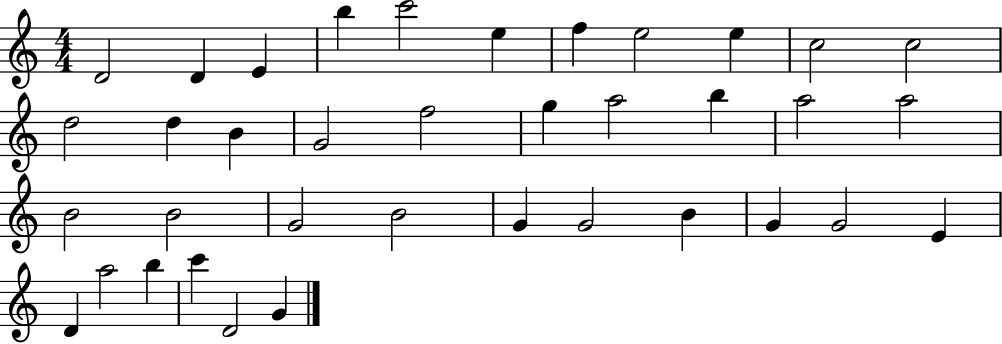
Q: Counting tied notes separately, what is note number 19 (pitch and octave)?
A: B5